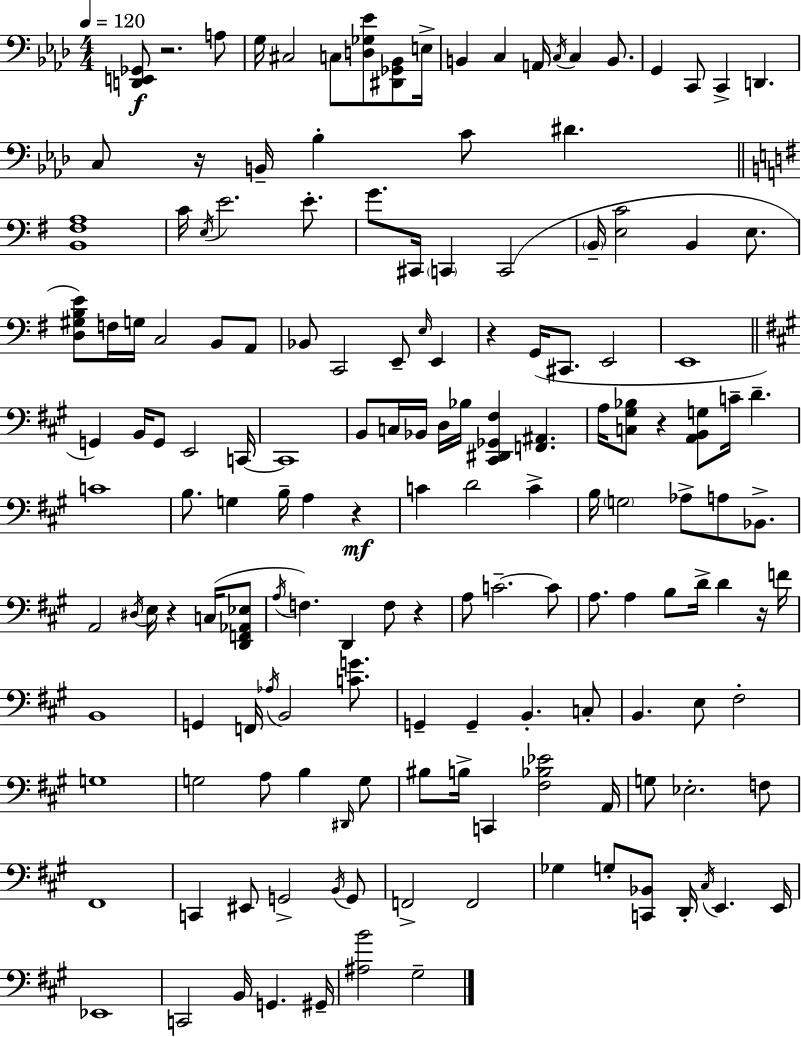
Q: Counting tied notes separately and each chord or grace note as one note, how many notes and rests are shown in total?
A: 157